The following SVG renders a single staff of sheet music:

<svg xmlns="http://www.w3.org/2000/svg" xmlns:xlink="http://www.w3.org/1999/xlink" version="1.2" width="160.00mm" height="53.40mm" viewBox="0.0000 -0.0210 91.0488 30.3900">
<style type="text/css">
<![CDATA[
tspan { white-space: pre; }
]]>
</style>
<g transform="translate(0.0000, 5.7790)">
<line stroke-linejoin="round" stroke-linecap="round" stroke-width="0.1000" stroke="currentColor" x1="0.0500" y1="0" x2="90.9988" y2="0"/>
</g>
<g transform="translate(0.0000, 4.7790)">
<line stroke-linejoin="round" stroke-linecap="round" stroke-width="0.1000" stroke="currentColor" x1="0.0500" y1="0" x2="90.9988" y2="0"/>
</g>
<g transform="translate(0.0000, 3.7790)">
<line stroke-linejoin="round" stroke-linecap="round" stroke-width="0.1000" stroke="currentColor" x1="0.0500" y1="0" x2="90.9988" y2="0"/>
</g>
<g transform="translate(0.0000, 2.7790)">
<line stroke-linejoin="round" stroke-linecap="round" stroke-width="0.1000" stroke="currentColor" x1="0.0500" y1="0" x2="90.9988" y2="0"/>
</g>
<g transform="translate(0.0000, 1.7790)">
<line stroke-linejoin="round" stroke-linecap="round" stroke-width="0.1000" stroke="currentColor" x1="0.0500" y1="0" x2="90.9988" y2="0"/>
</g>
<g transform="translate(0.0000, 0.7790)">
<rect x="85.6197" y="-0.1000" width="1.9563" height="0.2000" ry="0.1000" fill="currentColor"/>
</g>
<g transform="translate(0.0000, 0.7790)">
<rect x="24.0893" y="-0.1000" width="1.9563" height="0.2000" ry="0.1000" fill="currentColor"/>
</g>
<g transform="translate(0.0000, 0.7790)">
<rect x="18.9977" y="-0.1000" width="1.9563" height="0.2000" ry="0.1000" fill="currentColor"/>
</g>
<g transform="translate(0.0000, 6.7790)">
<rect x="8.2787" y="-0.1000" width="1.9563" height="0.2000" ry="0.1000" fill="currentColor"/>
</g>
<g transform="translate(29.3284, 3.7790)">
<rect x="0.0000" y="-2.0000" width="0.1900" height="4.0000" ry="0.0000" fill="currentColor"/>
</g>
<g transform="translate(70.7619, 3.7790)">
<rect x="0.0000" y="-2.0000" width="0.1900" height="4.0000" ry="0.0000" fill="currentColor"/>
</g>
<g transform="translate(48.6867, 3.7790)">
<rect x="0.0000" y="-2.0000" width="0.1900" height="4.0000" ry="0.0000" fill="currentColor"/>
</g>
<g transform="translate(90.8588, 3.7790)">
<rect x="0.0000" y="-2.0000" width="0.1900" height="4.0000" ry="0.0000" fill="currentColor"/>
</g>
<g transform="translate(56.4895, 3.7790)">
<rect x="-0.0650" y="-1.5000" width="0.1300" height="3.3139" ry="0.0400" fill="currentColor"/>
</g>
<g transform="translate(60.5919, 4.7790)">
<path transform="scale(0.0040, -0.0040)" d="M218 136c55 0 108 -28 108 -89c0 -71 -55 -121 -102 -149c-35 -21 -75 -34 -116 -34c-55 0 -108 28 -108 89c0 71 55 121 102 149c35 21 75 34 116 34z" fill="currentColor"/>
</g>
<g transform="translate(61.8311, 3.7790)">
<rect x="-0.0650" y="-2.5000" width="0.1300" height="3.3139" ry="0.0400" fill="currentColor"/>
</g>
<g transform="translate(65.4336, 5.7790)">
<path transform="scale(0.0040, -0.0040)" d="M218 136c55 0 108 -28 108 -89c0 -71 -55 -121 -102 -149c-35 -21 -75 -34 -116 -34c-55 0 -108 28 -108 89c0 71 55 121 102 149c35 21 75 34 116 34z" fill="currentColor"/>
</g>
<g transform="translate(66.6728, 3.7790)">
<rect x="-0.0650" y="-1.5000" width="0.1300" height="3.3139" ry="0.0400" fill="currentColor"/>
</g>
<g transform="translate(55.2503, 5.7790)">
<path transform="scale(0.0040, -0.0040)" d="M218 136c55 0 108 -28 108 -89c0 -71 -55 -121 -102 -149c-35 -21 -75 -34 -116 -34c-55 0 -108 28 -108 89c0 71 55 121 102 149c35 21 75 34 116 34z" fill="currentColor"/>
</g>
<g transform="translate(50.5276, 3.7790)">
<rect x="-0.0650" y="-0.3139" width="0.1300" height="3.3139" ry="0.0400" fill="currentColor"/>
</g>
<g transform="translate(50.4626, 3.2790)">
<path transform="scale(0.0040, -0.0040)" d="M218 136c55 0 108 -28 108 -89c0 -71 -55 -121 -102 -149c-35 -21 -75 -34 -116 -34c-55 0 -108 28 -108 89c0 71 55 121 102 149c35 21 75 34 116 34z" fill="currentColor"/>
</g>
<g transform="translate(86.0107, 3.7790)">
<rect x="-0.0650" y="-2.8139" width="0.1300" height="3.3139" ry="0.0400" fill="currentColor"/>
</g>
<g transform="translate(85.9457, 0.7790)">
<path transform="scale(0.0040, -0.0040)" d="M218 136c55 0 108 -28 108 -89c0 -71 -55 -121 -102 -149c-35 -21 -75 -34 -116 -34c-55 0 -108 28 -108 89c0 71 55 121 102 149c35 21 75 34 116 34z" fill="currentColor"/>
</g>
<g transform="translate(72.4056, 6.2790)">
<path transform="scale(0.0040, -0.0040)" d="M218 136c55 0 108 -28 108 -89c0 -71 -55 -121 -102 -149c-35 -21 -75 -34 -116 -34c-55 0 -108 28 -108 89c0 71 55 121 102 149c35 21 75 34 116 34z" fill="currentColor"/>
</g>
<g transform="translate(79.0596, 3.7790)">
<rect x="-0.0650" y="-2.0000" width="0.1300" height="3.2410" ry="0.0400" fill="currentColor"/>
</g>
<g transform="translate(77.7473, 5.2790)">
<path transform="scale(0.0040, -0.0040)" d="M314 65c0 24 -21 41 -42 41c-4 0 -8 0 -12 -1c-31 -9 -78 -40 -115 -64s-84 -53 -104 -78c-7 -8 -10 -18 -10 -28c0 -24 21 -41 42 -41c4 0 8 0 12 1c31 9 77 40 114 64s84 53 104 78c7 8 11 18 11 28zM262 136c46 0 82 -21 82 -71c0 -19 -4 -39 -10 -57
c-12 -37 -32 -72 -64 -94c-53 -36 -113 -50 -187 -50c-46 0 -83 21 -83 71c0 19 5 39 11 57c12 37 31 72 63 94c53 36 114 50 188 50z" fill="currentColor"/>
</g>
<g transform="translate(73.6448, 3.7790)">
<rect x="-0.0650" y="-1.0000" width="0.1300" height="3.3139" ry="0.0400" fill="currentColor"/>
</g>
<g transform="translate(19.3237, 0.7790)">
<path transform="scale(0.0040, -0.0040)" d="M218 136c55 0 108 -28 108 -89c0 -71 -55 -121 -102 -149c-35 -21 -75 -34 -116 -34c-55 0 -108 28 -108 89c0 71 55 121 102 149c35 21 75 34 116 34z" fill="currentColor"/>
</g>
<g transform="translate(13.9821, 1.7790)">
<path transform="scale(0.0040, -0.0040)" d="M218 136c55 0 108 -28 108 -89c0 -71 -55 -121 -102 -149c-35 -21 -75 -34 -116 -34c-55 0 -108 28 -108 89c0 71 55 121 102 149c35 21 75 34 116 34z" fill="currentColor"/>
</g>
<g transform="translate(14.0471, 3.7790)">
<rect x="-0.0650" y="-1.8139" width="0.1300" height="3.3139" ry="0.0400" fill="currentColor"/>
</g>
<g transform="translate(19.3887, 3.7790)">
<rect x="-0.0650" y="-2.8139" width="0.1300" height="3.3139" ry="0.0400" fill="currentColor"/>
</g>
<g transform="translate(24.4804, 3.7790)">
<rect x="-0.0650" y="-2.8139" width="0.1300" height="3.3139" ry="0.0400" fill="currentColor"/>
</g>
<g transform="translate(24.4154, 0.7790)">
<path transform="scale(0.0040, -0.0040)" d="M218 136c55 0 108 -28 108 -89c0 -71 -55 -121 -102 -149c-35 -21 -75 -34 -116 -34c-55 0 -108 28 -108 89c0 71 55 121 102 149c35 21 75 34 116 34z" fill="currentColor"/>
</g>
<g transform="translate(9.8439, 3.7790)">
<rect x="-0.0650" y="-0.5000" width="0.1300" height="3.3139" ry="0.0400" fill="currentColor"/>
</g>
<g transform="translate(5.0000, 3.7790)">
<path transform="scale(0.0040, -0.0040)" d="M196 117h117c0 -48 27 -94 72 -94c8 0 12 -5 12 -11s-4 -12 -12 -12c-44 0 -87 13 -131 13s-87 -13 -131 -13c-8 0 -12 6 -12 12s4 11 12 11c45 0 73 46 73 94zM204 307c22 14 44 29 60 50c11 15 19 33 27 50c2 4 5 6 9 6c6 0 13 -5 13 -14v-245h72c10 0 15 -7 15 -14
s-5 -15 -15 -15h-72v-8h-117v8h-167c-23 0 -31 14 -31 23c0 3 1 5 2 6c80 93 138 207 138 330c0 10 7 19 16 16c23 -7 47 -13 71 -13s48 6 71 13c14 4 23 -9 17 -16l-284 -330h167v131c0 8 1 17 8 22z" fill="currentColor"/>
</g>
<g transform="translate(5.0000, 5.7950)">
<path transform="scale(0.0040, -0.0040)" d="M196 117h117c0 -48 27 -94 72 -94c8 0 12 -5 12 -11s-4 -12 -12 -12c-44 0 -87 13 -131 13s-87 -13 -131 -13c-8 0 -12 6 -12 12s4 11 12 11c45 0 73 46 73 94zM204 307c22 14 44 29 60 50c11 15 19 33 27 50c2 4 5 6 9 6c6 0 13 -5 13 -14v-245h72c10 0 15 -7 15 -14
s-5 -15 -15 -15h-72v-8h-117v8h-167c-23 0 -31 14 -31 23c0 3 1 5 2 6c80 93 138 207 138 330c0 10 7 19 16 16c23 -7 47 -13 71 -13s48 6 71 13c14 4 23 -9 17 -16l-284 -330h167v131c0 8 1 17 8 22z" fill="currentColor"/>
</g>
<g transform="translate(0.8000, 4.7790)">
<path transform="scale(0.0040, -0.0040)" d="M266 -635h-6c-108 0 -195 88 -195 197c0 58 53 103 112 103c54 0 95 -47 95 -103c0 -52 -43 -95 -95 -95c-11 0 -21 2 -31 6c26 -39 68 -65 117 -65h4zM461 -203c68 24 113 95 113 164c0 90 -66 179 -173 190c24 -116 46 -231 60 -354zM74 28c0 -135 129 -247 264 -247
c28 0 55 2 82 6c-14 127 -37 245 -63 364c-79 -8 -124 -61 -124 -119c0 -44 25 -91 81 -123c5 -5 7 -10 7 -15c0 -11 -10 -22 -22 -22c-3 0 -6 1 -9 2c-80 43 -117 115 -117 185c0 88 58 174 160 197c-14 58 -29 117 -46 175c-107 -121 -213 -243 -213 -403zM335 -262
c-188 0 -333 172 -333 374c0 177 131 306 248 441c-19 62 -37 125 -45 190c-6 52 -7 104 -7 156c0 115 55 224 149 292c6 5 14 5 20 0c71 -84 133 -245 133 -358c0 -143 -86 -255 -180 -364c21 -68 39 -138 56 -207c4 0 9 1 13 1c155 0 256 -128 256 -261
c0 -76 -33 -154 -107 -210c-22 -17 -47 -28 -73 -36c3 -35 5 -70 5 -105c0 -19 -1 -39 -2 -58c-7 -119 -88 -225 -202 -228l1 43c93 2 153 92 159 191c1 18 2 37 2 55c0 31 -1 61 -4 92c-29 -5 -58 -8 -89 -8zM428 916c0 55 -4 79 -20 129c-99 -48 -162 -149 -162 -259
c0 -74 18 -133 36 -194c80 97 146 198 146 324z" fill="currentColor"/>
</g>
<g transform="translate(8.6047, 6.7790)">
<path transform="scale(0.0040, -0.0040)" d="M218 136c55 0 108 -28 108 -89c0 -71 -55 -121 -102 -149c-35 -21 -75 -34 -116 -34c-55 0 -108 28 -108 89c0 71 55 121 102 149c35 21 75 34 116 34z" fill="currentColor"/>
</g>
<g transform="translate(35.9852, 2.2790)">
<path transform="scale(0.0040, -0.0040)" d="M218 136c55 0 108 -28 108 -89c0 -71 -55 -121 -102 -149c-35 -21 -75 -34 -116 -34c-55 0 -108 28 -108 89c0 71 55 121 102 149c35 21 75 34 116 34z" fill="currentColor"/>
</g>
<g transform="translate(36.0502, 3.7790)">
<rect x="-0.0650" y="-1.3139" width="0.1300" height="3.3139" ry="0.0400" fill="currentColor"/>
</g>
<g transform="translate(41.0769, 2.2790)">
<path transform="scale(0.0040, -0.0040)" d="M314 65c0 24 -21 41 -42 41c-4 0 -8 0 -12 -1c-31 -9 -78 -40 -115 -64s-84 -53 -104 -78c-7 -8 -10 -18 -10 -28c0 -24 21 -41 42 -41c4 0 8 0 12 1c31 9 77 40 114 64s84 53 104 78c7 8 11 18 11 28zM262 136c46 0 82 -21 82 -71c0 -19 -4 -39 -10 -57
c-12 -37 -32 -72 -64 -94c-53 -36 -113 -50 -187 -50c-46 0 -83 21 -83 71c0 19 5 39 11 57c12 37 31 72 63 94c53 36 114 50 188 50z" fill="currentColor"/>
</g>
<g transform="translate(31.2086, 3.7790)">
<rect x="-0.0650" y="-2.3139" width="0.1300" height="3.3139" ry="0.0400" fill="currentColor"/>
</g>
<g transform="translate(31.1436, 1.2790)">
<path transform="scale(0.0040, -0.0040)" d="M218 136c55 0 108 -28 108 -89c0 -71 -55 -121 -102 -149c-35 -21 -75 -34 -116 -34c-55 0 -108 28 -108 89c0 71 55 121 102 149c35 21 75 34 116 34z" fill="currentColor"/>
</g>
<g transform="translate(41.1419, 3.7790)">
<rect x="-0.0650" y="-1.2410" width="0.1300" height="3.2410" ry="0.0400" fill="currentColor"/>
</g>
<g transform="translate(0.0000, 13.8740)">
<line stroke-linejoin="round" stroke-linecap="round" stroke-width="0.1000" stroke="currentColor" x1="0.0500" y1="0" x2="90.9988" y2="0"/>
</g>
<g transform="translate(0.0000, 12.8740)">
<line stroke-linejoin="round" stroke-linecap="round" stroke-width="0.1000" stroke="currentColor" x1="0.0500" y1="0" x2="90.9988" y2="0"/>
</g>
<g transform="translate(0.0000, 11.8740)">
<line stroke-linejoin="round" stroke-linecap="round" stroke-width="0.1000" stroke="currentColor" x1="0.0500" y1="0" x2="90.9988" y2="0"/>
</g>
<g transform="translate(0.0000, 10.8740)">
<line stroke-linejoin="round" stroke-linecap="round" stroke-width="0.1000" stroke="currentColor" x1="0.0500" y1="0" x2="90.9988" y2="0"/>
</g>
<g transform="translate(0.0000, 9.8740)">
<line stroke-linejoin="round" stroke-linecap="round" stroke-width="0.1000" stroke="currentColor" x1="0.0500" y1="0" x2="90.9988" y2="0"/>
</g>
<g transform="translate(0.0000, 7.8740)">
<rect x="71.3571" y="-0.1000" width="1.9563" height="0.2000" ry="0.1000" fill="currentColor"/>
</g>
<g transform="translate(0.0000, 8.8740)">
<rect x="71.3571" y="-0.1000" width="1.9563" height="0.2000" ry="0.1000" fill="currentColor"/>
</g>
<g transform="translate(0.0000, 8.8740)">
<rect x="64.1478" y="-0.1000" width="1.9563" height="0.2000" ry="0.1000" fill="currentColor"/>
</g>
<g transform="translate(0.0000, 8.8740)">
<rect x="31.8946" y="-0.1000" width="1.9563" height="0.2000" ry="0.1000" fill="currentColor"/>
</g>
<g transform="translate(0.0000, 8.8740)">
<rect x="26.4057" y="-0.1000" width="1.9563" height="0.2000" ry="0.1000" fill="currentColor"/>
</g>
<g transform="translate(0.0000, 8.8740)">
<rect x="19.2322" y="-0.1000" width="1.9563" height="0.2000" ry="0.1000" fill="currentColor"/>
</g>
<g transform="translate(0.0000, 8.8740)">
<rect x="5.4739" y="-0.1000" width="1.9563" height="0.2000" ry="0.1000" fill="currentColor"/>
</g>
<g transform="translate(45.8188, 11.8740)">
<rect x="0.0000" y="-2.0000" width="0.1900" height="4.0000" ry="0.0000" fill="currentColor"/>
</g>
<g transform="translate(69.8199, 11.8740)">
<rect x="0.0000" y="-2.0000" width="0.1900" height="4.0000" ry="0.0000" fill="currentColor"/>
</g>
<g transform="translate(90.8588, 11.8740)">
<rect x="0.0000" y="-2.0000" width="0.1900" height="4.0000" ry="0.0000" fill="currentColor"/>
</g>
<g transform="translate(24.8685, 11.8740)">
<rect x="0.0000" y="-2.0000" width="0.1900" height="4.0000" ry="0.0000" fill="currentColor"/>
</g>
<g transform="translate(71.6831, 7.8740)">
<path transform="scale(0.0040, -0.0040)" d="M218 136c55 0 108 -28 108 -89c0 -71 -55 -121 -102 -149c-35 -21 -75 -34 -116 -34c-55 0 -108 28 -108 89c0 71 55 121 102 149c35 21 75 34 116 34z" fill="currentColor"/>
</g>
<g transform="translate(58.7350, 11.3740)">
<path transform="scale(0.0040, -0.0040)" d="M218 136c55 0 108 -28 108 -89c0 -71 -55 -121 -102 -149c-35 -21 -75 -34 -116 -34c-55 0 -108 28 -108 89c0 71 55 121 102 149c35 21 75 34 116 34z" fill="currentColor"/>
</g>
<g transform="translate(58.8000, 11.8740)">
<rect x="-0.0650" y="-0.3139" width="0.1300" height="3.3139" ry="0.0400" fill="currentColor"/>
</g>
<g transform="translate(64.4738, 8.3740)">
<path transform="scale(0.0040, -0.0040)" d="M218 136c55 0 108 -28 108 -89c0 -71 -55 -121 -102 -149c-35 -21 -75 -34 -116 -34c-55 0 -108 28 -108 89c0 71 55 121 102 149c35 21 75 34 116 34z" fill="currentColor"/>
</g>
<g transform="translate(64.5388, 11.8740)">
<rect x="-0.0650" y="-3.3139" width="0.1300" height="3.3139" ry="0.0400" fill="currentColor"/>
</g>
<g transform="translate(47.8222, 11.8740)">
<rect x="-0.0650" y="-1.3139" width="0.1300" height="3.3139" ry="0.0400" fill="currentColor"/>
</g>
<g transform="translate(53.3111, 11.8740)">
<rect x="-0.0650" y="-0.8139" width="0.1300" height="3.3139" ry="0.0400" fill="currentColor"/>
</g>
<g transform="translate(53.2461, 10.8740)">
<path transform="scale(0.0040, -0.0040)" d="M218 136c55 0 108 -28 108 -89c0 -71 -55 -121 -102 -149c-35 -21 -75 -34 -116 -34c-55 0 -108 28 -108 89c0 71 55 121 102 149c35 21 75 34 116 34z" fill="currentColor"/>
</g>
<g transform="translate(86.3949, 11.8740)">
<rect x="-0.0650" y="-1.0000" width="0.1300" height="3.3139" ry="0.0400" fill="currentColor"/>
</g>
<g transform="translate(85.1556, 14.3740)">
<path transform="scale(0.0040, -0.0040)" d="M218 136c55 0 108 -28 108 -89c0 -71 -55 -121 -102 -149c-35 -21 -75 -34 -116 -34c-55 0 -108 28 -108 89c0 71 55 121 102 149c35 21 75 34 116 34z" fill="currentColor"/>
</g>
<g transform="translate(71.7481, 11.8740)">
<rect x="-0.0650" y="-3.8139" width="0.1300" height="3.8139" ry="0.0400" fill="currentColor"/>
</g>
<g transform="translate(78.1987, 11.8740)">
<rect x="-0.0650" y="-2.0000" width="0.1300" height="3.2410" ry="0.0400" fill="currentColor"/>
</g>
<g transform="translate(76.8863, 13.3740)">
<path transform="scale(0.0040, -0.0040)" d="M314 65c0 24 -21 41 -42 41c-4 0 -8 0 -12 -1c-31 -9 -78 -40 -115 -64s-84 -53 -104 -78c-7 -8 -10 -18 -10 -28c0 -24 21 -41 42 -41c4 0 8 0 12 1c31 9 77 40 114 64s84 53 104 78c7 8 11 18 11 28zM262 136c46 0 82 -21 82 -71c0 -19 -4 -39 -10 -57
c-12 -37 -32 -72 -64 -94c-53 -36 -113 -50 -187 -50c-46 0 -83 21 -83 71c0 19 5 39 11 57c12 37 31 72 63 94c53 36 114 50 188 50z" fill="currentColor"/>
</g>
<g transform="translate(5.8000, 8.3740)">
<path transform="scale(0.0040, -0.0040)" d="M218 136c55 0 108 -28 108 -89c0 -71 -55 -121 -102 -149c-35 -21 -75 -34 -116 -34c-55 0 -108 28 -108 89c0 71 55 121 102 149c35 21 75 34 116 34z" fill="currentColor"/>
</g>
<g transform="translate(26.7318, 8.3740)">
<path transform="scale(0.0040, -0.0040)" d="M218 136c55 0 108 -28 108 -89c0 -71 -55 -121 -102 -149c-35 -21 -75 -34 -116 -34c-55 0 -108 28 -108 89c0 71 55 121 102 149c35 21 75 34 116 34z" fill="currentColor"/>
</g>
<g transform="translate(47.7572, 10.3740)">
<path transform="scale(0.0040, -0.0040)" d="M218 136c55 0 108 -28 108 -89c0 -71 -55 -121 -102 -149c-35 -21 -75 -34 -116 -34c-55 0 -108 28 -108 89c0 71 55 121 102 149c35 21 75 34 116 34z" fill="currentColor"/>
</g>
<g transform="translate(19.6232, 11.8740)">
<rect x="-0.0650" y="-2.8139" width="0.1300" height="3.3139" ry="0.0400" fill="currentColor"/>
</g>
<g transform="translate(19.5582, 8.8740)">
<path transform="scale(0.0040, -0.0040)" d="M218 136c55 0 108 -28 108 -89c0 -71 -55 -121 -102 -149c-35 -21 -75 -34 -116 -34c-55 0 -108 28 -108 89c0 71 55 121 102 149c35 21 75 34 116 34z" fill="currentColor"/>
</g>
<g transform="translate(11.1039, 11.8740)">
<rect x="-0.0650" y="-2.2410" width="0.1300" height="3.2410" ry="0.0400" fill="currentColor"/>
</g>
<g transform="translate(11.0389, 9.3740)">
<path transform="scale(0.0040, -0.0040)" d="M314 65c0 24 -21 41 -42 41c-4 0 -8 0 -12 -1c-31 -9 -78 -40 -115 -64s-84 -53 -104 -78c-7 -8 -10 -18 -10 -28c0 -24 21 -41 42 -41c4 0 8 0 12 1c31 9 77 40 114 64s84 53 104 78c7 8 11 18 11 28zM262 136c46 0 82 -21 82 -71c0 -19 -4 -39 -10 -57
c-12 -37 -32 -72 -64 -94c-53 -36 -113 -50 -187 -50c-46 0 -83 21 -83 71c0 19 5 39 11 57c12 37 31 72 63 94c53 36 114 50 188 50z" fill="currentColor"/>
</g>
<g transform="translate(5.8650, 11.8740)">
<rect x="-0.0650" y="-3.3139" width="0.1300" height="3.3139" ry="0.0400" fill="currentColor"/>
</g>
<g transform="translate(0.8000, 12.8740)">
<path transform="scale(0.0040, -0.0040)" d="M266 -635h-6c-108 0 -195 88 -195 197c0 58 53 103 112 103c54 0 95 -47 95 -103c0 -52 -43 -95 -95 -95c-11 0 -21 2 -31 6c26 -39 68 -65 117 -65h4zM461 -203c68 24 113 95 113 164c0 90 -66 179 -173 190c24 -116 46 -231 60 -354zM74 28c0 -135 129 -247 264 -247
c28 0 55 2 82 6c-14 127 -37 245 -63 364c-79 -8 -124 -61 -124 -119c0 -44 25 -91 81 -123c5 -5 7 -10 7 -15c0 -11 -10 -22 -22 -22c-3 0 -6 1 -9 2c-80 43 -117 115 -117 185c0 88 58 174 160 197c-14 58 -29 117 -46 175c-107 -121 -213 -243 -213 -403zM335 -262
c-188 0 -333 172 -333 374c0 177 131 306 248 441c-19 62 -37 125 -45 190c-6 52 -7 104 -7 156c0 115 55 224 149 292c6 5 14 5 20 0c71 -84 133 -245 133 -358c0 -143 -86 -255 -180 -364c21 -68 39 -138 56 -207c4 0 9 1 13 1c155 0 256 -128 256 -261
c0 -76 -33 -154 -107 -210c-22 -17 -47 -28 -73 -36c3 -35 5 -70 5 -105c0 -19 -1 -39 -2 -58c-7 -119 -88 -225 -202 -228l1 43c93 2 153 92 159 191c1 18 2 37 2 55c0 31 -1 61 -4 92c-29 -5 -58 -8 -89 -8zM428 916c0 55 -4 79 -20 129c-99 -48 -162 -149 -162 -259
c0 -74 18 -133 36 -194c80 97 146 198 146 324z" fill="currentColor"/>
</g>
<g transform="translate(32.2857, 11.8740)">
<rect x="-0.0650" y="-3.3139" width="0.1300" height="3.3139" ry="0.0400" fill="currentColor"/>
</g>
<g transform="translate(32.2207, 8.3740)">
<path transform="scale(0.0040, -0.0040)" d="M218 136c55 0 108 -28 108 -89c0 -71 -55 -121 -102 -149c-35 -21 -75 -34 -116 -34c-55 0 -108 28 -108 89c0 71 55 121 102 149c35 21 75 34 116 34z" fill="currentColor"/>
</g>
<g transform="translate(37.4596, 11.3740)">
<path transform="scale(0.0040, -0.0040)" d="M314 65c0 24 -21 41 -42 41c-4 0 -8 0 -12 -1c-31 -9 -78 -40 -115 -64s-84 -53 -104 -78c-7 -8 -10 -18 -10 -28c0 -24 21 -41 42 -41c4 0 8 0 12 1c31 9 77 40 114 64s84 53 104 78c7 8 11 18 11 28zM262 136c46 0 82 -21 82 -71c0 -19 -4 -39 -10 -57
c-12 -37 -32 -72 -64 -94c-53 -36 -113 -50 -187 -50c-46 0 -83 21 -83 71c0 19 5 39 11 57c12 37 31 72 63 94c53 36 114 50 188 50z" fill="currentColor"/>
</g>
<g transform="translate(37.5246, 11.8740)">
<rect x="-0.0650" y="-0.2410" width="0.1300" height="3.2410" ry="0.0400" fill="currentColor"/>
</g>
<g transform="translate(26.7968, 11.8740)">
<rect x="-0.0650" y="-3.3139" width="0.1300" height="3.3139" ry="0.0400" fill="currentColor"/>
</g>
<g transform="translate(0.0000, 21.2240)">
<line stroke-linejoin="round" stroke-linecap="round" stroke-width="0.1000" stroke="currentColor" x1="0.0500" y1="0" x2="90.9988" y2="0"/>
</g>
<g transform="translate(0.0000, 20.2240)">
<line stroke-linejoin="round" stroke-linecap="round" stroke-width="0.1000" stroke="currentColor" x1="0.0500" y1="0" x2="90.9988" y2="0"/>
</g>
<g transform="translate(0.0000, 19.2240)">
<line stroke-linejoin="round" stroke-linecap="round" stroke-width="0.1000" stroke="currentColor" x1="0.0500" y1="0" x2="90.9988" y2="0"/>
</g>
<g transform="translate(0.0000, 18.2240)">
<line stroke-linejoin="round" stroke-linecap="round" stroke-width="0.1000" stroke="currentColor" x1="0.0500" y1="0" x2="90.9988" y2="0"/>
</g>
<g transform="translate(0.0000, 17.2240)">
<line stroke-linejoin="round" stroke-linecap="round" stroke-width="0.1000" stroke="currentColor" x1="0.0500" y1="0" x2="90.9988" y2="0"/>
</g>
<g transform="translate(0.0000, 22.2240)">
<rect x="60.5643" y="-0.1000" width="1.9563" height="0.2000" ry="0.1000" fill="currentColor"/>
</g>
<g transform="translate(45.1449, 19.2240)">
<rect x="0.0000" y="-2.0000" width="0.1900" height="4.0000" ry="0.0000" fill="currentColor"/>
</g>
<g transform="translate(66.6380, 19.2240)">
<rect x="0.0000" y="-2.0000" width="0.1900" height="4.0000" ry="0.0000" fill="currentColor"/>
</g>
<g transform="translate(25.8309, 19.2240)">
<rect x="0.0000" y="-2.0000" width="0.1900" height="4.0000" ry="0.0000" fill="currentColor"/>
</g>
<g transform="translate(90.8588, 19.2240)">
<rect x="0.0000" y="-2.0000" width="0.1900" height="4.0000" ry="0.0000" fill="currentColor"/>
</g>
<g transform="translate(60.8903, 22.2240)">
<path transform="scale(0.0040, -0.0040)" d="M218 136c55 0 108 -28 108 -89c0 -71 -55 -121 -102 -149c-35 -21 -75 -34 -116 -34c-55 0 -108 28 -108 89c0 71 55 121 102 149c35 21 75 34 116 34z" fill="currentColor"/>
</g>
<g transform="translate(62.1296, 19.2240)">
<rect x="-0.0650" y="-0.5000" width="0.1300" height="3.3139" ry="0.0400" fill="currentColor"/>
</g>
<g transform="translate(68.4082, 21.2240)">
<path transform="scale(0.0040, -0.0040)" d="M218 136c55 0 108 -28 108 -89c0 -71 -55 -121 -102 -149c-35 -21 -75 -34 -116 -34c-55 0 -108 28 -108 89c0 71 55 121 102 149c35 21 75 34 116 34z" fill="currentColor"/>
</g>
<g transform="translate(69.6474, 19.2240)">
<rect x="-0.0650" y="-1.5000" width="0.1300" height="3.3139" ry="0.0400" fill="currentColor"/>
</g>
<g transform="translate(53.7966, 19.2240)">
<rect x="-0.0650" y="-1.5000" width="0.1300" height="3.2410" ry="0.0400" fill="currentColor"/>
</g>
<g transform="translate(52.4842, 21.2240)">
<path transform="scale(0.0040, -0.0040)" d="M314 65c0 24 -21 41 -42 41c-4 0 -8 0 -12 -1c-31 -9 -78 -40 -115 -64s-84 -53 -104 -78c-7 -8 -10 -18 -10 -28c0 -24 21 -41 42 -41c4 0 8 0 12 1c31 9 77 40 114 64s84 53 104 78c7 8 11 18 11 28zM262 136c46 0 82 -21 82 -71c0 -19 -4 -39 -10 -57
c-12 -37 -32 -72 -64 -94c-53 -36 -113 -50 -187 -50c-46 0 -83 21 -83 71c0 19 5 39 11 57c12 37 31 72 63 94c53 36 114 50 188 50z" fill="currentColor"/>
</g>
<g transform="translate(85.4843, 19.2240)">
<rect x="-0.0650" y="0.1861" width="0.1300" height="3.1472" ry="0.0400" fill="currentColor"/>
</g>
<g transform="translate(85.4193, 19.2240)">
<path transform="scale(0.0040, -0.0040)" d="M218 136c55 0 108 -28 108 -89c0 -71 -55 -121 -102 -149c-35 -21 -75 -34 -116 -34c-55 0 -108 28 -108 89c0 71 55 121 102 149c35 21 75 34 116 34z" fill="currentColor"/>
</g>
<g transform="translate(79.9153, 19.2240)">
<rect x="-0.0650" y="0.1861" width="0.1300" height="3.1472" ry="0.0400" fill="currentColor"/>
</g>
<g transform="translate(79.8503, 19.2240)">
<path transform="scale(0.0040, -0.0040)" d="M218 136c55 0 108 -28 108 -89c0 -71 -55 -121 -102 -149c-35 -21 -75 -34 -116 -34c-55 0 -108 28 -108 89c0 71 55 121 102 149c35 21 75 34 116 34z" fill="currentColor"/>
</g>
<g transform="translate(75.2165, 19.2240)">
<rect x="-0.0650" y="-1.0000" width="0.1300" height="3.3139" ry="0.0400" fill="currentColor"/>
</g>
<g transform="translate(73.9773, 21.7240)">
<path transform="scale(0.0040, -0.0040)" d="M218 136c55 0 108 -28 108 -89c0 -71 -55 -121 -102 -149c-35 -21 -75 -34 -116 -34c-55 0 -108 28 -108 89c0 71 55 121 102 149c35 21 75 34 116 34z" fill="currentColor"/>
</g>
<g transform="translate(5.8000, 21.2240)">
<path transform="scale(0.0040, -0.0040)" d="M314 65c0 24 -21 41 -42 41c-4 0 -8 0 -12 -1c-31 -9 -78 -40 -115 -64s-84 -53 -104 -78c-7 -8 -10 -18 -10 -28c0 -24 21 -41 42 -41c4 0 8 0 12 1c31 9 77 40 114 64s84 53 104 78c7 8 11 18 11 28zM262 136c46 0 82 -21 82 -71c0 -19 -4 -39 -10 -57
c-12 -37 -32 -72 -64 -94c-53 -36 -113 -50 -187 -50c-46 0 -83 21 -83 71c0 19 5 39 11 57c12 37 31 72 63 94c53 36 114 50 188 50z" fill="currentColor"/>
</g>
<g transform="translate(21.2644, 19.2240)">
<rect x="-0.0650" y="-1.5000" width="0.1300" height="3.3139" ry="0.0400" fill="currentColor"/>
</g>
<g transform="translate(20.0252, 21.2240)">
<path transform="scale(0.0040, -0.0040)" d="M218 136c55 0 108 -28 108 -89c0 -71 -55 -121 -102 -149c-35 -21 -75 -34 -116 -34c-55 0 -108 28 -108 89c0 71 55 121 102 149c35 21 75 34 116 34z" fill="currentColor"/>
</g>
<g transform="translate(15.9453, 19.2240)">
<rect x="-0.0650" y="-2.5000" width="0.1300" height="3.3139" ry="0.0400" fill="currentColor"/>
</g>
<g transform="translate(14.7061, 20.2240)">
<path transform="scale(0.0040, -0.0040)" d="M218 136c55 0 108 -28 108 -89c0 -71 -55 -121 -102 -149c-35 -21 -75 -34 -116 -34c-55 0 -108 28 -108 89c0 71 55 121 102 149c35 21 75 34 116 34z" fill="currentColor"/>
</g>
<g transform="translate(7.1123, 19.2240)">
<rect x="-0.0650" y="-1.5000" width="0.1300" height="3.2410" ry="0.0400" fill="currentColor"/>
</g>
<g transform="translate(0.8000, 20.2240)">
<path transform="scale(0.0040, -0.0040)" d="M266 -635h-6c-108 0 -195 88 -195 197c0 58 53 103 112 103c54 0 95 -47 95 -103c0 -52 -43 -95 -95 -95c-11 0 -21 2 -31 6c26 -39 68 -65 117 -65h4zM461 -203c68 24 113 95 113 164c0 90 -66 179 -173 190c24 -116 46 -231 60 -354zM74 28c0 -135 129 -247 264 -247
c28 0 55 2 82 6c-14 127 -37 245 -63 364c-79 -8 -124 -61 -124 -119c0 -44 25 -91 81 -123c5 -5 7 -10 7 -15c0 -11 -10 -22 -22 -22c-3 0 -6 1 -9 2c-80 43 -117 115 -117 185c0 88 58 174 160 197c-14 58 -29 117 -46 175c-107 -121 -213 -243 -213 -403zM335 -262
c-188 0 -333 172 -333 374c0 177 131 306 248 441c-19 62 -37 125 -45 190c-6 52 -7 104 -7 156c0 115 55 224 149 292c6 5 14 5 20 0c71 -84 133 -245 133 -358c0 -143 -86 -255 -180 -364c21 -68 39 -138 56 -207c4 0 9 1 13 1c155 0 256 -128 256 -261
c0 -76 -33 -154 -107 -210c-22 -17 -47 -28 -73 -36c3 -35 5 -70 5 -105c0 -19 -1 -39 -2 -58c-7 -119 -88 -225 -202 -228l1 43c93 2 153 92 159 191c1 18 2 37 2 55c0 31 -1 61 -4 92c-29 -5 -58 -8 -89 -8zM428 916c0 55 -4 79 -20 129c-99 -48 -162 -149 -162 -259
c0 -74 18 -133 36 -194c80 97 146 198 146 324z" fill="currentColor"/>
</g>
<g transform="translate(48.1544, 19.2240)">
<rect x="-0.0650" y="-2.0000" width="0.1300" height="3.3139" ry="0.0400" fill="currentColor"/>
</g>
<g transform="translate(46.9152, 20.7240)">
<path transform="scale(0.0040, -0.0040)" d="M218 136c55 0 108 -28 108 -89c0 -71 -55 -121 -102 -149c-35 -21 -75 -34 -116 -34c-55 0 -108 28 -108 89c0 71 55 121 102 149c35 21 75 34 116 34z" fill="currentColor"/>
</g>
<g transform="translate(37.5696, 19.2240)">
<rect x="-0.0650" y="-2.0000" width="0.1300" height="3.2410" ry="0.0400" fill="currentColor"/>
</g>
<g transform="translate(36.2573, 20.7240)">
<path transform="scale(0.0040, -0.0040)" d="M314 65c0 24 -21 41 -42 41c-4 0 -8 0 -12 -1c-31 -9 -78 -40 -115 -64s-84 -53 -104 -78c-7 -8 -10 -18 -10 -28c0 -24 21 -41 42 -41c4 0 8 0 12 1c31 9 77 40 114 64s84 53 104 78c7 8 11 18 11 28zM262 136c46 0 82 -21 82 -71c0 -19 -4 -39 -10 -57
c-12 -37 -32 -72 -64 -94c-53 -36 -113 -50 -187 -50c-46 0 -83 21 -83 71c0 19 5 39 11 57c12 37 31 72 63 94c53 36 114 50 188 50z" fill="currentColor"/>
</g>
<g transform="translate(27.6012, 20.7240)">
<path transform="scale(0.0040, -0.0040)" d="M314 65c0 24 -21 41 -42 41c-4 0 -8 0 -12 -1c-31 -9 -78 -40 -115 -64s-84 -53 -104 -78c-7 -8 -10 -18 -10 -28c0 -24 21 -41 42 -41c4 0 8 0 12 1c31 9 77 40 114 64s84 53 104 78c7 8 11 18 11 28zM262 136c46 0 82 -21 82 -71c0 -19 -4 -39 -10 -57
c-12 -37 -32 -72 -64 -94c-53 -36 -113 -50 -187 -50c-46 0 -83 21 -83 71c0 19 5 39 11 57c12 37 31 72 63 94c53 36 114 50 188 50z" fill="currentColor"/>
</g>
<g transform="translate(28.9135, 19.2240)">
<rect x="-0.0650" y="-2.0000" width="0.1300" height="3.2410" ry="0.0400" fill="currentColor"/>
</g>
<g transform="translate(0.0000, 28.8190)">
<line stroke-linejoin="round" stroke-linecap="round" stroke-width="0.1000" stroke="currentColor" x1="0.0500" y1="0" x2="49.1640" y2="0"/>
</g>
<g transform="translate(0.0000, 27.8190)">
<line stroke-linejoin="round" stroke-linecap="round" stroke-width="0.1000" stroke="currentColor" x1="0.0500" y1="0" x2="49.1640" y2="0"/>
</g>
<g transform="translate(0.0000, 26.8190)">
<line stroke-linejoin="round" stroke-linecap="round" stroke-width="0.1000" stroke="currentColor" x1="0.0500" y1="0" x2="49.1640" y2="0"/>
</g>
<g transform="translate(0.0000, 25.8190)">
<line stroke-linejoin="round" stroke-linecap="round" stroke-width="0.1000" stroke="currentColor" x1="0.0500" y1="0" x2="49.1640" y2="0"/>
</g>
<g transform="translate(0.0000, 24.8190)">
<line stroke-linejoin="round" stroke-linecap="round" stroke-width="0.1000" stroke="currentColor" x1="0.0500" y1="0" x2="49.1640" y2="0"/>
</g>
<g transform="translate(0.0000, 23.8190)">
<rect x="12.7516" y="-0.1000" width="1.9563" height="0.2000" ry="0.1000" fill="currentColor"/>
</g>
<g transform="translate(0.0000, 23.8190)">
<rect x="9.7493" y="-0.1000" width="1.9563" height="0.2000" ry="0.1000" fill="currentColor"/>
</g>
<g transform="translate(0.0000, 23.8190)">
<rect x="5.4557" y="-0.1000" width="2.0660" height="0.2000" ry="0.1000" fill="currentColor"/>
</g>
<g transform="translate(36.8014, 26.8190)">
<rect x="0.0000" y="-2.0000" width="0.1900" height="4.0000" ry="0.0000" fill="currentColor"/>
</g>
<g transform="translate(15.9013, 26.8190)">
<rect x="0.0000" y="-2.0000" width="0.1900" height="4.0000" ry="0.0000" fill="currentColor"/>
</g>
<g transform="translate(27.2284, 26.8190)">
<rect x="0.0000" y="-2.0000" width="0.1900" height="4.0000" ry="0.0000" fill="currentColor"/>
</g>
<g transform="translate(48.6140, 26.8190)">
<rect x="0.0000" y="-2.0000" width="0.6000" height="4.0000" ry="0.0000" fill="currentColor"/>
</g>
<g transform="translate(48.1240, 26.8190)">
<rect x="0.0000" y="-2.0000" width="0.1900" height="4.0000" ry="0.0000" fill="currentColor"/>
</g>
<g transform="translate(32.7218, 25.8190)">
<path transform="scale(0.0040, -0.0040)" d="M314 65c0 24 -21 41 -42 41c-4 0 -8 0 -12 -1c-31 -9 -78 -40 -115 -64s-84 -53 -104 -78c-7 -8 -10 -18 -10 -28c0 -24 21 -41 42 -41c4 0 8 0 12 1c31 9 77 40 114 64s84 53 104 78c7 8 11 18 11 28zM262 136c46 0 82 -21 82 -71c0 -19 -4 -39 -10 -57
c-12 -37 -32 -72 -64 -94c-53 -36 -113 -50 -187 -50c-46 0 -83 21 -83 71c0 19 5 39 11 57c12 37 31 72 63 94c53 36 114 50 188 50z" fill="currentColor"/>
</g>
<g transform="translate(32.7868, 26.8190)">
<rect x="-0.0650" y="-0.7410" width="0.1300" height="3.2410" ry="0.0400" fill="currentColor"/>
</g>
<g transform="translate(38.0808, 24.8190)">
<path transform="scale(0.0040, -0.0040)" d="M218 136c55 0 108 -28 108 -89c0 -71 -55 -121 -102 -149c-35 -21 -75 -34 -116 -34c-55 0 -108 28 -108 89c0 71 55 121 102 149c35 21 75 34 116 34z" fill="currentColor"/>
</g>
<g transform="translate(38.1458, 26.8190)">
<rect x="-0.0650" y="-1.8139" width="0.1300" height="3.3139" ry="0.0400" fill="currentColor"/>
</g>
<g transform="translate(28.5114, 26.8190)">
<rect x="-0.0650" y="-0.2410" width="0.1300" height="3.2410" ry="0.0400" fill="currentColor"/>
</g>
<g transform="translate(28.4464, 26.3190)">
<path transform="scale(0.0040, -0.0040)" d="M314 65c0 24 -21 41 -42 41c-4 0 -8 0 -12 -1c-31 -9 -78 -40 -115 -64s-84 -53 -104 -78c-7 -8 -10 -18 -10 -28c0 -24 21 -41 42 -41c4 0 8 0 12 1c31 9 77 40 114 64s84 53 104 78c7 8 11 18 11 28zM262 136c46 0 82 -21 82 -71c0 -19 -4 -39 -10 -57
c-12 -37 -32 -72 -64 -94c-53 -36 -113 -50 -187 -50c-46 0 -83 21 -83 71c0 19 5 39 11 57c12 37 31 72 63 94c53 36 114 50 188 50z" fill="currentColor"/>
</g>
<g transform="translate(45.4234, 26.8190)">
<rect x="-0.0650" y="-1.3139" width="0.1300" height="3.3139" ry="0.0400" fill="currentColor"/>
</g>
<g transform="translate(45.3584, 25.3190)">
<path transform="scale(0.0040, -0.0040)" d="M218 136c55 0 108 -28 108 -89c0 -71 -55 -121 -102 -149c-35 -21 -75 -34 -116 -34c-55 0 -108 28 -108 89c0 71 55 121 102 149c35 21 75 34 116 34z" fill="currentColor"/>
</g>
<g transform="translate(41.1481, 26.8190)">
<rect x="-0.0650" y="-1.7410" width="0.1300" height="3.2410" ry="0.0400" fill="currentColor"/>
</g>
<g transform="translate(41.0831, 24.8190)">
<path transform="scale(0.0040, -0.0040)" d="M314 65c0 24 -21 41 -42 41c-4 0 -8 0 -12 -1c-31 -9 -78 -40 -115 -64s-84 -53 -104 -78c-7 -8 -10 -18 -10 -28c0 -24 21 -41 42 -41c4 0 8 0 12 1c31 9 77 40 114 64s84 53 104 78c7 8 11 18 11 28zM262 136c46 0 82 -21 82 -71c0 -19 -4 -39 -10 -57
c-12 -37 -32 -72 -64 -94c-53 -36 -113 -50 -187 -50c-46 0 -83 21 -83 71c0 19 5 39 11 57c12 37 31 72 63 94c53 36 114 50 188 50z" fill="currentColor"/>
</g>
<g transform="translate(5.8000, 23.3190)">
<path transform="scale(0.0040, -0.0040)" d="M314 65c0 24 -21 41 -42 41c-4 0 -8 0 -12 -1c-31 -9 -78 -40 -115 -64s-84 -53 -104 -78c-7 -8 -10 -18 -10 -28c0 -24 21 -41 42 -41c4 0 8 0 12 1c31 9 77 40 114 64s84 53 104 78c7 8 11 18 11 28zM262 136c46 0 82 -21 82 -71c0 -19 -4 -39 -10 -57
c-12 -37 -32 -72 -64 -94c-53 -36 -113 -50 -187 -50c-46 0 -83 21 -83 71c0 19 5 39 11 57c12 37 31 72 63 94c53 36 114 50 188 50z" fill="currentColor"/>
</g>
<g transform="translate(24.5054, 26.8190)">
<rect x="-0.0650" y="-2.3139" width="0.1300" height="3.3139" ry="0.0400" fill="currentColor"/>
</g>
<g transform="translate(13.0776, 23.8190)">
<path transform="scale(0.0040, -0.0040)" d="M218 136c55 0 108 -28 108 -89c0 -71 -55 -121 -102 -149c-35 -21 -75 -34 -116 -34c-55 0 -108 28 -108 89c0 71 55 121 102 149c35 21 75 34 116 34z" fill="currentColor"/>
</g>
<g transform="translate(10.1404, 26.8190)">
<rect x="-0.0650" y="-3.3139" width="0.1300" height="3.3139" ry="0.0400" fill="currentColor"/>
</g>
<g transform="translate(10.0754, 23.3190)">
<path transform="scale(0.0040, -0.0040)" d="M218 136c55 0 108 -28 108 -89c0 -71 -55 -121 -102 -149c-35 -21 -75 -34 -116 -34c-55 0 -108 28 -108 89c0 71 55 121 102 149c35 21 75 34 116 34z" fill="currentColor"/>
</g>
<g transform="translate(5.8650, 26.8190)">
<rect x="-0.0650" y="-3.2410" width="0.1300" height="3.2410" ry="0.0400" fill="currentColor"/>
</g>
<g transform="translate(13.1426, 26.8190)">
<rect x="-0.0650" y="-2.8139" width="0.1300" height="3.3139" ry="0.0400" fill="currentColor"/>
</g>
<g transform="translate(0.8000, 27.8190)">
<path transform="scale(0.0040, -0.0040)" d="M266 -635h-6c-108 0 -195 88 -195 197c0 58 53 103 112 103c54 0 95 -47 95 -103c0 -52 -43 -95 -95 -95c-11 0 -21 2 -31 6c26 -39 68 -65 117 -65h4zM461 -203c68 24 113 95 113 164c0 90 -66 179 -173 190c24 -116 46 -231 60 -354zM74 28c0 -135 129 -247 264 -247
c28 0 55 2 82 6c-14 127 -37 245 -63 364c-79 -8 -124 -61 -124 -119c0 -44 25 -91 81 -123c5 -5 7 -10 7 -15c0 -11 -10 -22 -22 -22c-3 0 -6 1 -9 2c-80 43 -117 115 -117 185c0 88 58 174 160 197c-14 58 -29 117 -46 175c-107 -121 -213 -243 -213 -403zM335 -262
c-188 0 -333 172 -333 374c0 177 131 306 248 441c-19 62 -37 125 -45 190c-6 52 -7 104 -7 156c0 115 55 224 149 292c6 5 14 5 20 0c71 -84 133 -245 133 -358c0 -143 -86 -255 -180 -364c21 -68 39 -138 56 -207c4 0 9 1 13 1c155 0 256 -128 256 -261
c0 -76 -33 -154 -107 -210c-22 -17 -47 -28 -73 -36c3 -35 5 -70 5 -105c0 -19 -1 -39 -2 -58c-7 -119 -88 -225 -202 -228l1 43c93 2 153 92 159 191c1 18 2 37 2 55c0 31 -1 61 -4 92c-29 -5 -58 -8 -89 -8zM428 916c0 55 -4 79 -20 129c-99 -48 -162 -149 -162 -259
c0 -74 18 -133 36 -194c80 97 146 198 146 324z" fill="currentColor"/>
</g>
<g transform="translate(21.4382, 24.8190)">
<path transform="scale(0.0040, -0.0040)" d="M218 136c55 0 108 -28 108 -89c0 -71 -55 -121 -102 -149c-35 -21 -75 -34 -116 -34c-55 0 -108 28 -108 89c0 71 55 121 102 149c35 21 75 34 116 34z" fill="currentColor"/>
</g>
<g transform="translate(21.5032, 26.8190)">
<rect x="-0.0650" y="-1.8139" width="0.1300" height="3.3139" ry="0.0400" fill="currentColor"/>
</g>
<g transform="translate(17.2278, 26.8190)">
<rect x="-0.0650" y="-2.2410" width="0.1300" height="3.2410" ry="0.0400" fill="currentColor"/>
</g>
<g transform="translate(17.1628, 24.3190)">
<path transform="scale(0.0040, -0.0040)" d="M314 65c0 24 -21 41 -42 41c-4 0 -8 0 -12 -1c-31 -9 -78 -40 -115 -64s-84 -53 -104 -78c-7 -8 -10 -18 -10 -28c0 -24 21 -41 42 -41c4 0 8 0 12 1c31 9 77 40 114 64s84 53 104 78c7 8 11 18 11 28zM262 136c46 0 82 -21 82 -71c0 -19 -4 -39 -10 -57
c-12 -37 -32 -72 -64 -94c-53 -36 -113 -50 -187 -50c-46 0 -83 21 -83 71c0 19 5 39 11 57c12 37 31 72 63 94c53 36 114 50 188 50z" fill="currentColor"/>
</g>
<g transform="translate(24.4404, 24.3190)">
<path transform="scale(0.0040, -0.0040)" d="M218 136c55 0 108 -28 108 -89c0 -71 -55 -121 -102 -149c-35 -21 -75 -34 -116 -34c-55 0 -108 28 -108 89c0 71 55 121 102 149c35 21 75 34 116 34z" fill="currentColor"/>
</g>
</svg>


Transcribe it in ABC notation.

X:1
T:
M:4/4
L:1/8
K:C
C2 f2 a2 a2 | g2 e2 e4 | c2 E2 G2 E2 | D2 F4 a2 |
b2 g4 a2 | b2 b2 c4 | e2 d2 c2 b2 | c'2 F4 D2 |
E4 G2 E2 | F4 F4 | F2 E4 C2 | E2 D2 B2 B2 |
b4 b2 a2 | g4 f2 g2 | c4 d4 | f2 f4 e2 |]